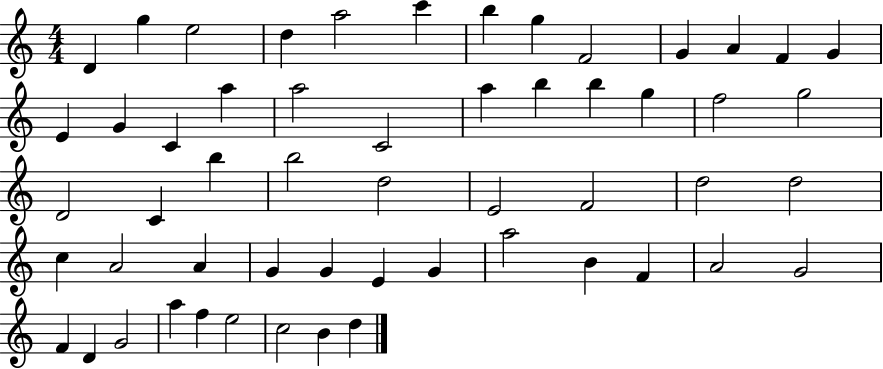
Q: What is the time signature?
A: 4/4